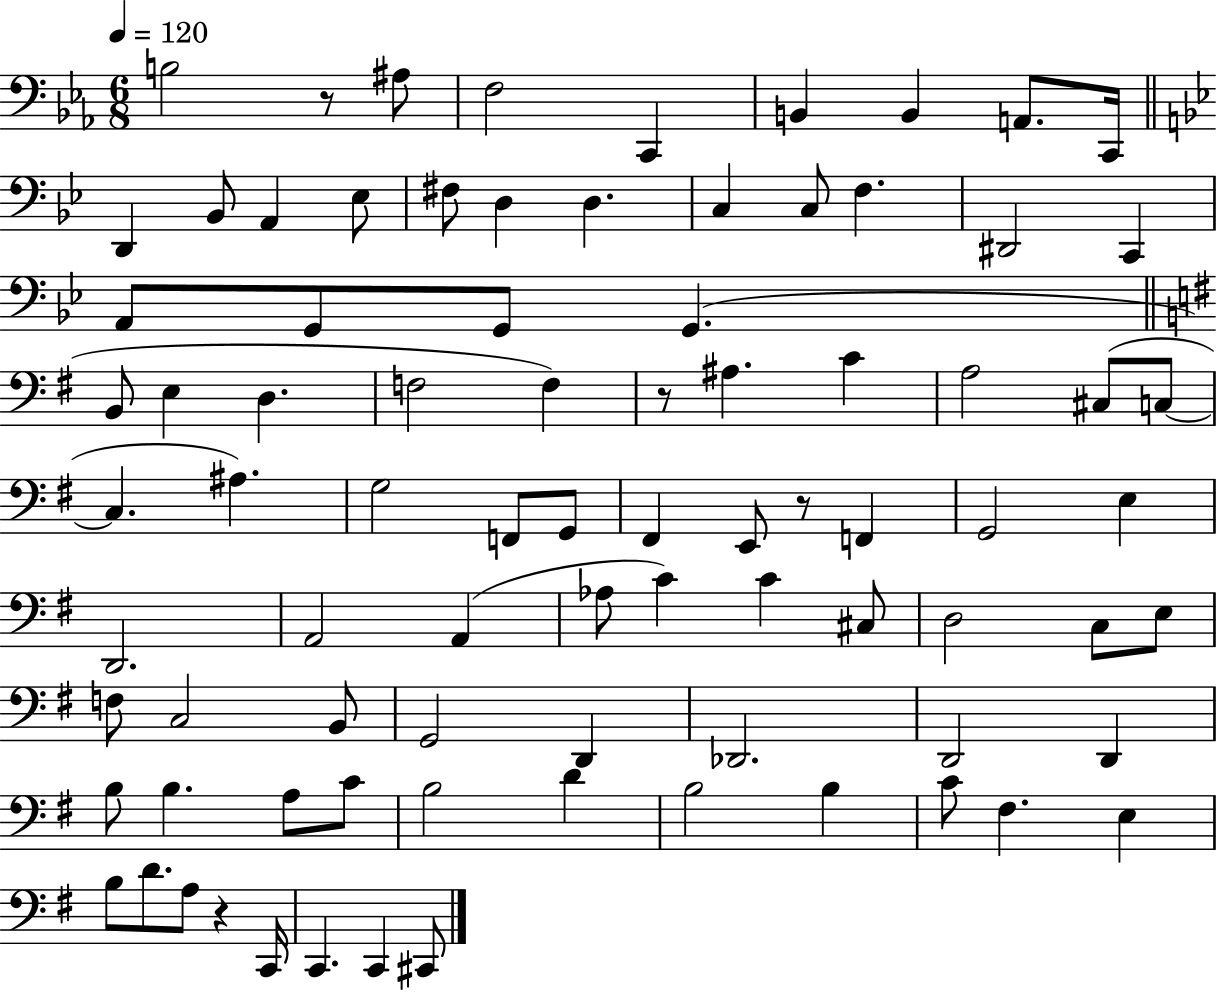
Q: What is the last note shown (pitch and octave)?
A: C#2